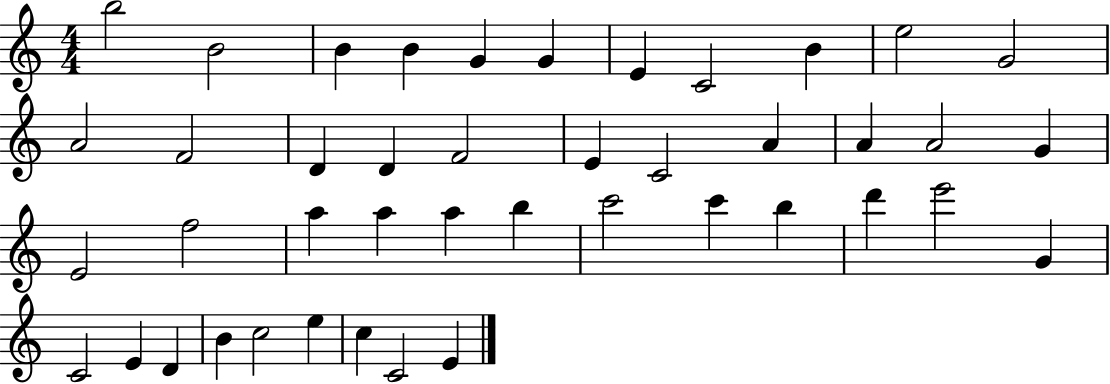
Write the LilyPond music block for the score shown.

{
  \clef treble
  \numericTimeSignature
  \time 4/4
  \key c \major
  b''2 b'2 | b'4 b'4 g'4 g'4 | e'4 c'2 b'4 | e''2 g'2 | \break a'2 f'2 | d'4 d'4 f'2 | e'4 c'2 a'4 | a'4 a'2 g'4 | \break e'2 f''2 | a''4 a''4 a''4 b''4 | c'''2 c'''4 b''4 | d'''4 e'''2 g'4 | \break c'2 e'4 d'4 | b'4 c''2 e''4 | c''4 c'2 e'4 | \bar "|."
}